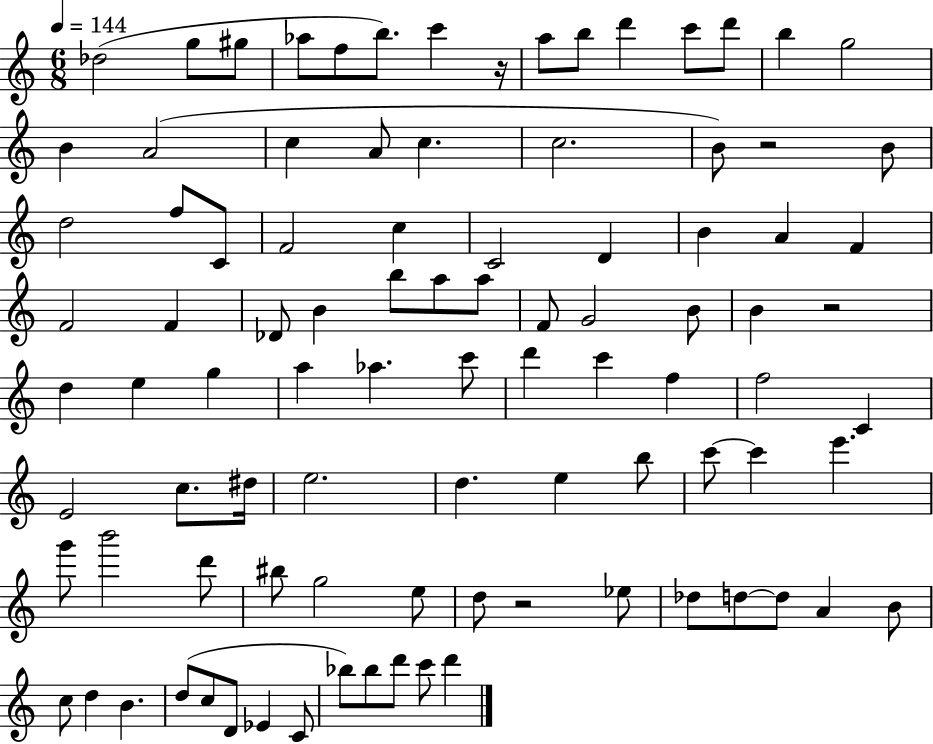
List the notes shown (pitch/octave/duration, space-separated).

Db5/h G5/e G#5/e Ab5/e F5/e B5/e. C6/q R/s A5/e B5/e D6/q C6/e D6/e B5/q G5/h B4/q A4/h C5/q A4/e C5/q. C5/h. B4/e R/h B4/e D5/h F5/e C4/e F4/h C5/q C4/h D4/q B4/q A4/q F4/q F4/h F4/q Db4/e B4/q B5/e A5/e A5/e F4/e G4/h B4/e B4/q R/h D5/q E5/q G5/q A5/q Ab5/q. C6/e D6/q C6/q F5/q F5/h C4/q E4/h C5/e. D#5/s E5/h. D5/q. E5/q B5/e C6/e C6/q E6/q. G6/e B6/h D6/e B#5/e G5/h E5/e D5/e R/h Eb5/e Db5/e D5/e D5/e A4/q B4/e C5/e D5/q B4/q. D5/e C5/e D4/e Eb4/q C4/e Bb5/e Bb5/e D6/e C6/e D6/q